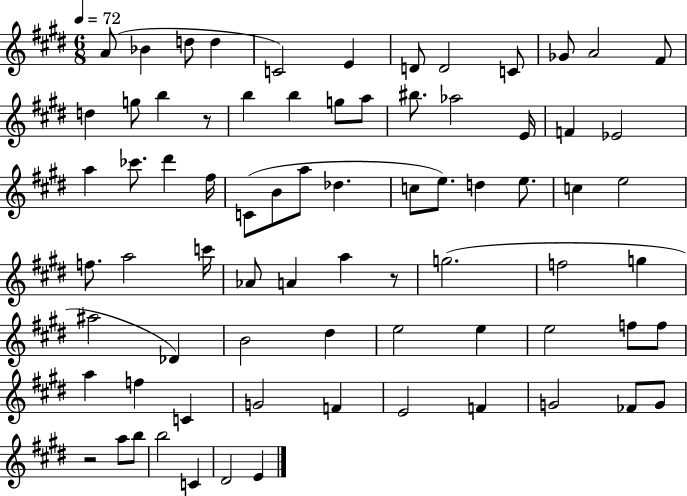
{
  \clef treble
  \numericTimeSignature
  \time 6/8
  \key e \major
  \tempo 4 = 72
  a'8( bes'4 d''8 d''4 | c'2) e'4 | d'8 d'2 c'8 | ges'8 a'2 fis'8 | \break d''4 g''8 b''4 r8 | b''4 b''4 g''8 a''8 | bis''8. aes''2 e'16 | f'4 ees'2 | \break a''4 ces'''8. dis'''4 fis''16 | c'8( b'8 a''8 des''4. | c''8 e''8.) d''4 e''8. | c''4 e''2 | \break f''8. a''2 c'''16 | aes'8 a'4 a''4 r8 | g''2.( | f''2 g''4 | \break ais''2 des'4) | b'2 dis''4 | e''2 e''4 | e''2 f''8 f''8 | \break a''4 f''4 c'4 | g'2 f'4 | e'2 f'4 | g'2 fes'8 g'8 | \break r2 a''8 b''8 | b''2 c'4 | dis'2 e'4 | \bar "|."
}